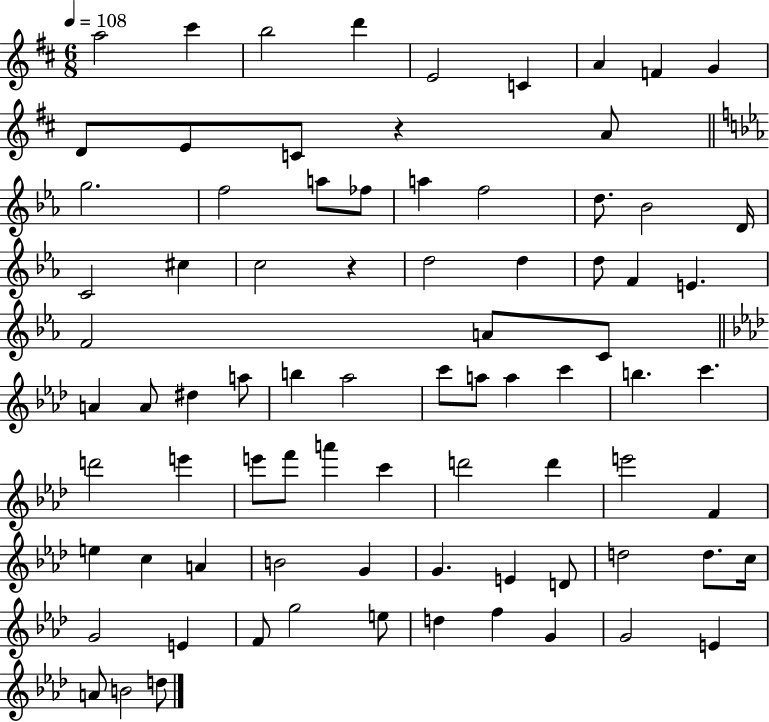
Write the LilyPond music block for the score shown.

{
  \clef treble
  \numericTimeSignature
  \time 6/8
  \key d \major
  \tempo 4 = 108
  a''2 cis'''4 | b''2 d'''4 | e'2 c'4 | a'4 f'4 g'4 | \break d'8 e'8 c'8 r4 a'8 | \bar "||" \break \key ees \major g''2. | f''2 a''8 fes''8 | a''4 f''2 | d''8. bes'2 d'16 | \break c'2 cis''4 | c''2 r4 | d''2 d''4 | d''8 f'4 e'4. | \break f'2 a'8 c'8 | \bar "||" \break \key f \minor a'4 a'8 dis''4 a''8 | b''4 aes''2 | c'''8 a''8 a''4 c'''4 | b''4. c'''4. | \break d'''2 e'''4 | e'''8 f'''8 a'''4 c'''4 | d'''2 d'''4 | e'''2 f'4 | \break e''4 c''4 a'4 | b'2 g'4 | g'4. e'4 d'8 | d''2 d''8. c''16 | \break g'2 e'4 | f'8 g''2 e''8 | d''4 f''4 g'4 | g'2 e'4 | \break a'8 b'2 d''8 | \bar "|."
}